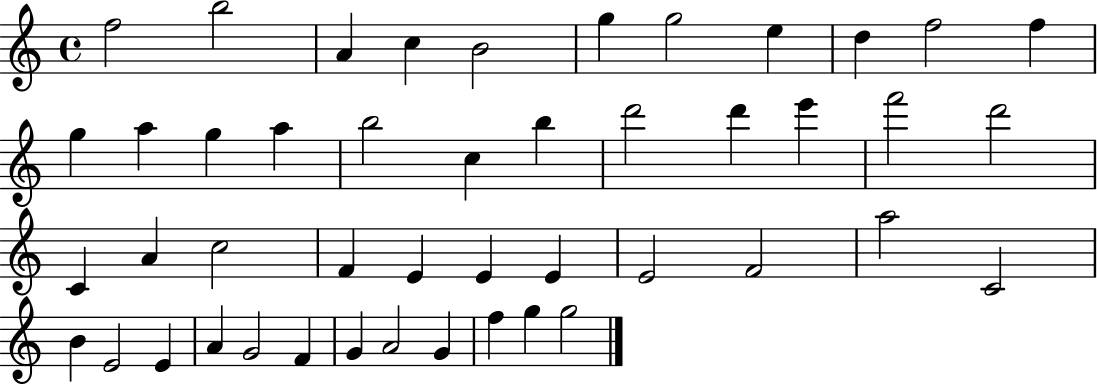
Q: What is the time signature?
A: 4/4